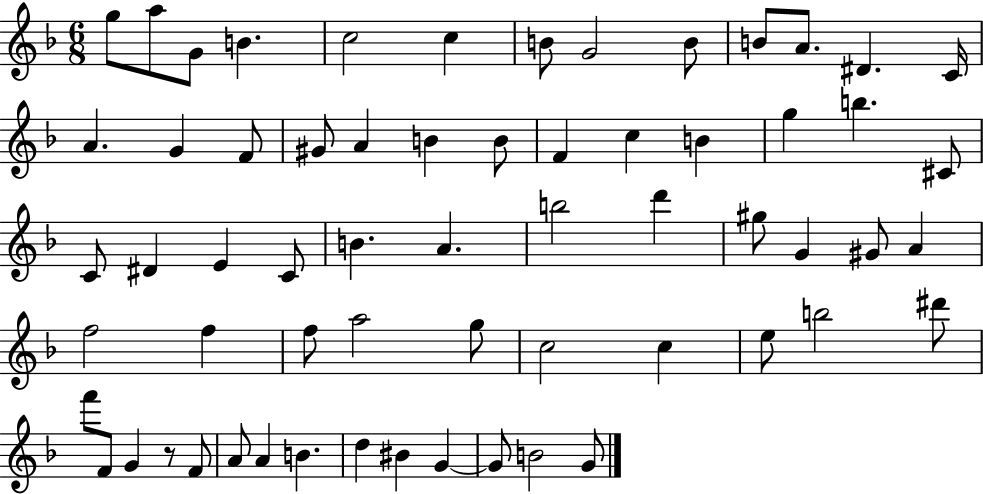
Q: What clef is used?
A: treble